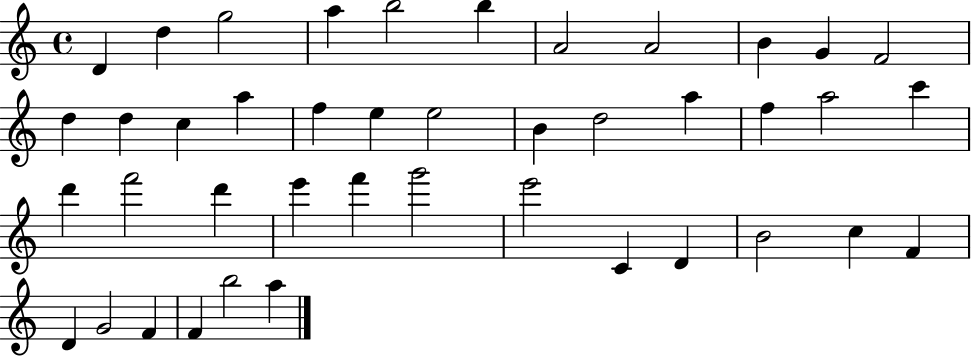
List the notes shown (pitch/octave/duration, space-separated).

D4/q D5/q G5/h A5/q B5/h B5/q A4/h A4/h B4/q G4/q F4/h D5/q D5/q C5/q A5/q F5/q E5/q E5/h B4/q D5/h A5/q F5/q A5/h C6/q D6/q F6/h D6/q E6/q F6/q G6/h E6/h C4/q D4/q B4/h C5/q F4/q D4/q G4/h F4/q F4/q B5/h A5/q